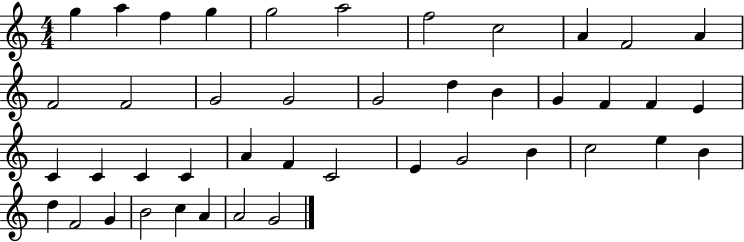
X:1
T:
M:4/4
L:1/8
K:C
g2 a2 f2 g2 | g4 a4 | f4 c4 | A2 F4 A2 |
F4 F4 | G4 G4 | G4 d2 B2 | G2 F2 F2 E2 |
C2 C2 C2 C2 | A2 F2 C4 | E2 G4 B2 | c4 e2 B2 |
d2 F4 G2 | B4 c2 A2 | A4 G4 |]